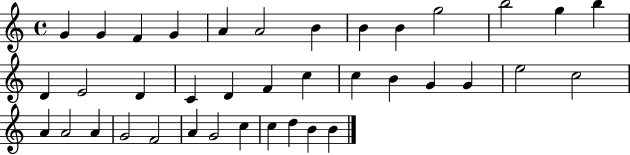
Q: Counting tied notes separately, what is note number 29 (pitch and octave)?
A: A4